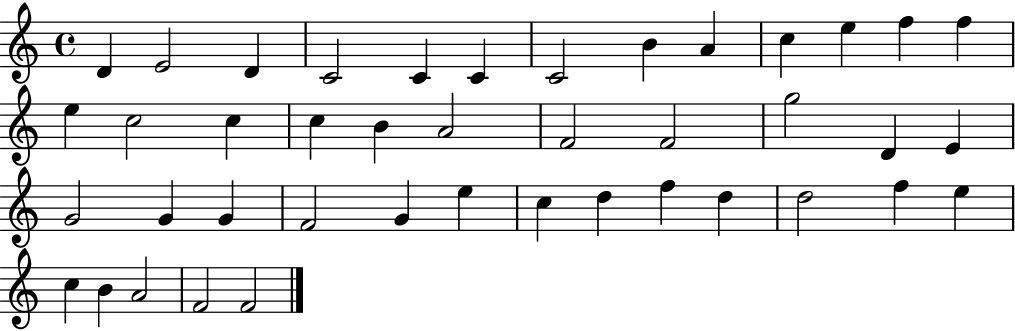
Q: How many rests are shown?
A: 0